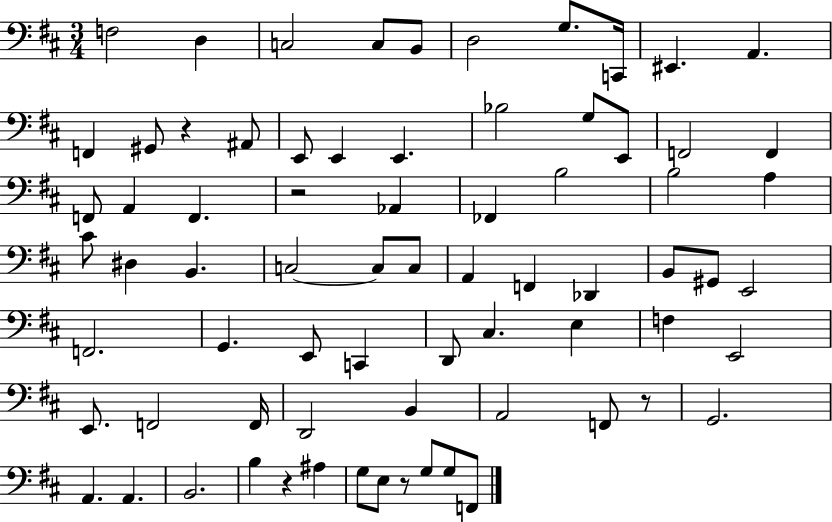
{
  \clef bass
  \numericTimeSignature
  \time 3/4
  \key d \major
  f2 d4 | c2 c8 b,8 | d2 g8. c,16 | eis,4. a,4. | \break f,4 gis,8 r4 ais,8 | e,8 e,4 e,4. | bes2 g8 e,8 | f,2 f,4 | \break f,8 a,4 f,4. | r2 aes,4 | fes,4 b2 | b2 a4 | \break cis'8 dis4 b,4. | c2~ c8 c8 | a,4 f,4 des,4 | b,8 gis,8 e,2 | \break f,2. | g,4. e,8 c,4 | d,8 cis4. e4 | f4 e,2 | \break e,8. f,2 f,16 | d,2 b,4 | a,2 f,8 r8 | g,2. | \break a,4. a,4. | b,2. | b4 r4 ais4 | g8 e8 r8 g8 g8 f,8 | \break \bar "|."
}